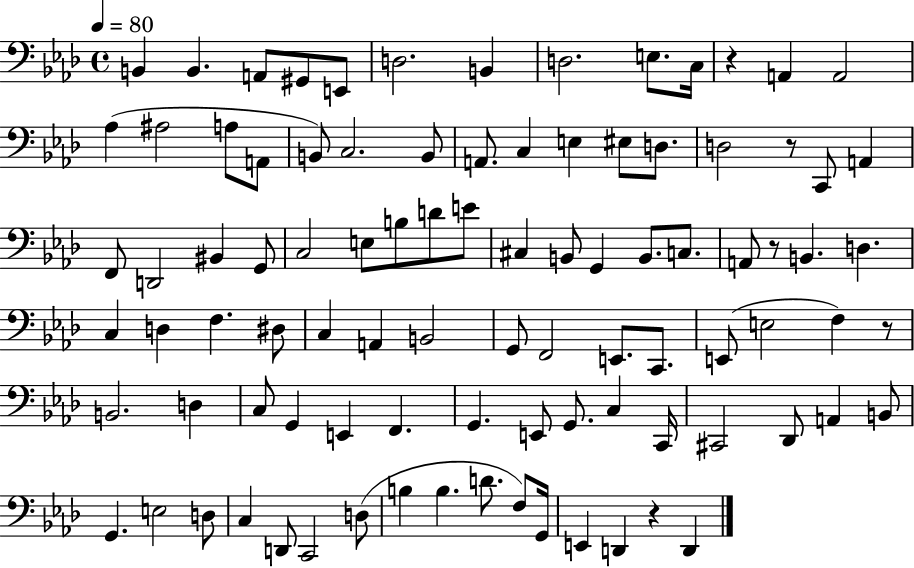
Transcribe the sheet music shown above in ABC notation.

X:1
T:
M:C
L:1/8
Q:1/4=80
K:Ab clef=bass
=B,,2 =B,,3 =A,, ^G,, =E,, | =D,6 =B,,2 | =D,6 =E,3/2 C,/2 | z2 =A,,2 =A,,4 |
(A,2 ^A,4 =A, =A,, | =B,,) C,6 =B,, | =A,,3/2 C,2 =E,2 ^E, =D,3/2 | =D,4 z C,, =A,,2 |
F,, =D,,4 ^B,,2 G,, | C,4 =E, =B, =D =E | ^C,2 =B,, G,,2 =B,,3/2 =C,3/2 | =A,, z =B,,3 =D,3 |
C,2 =D,2 F,3 ^D, | C,2 =A,,2 =B,,4 | G,, F,,4 =E,,3/2 C,,3/2 | (=E,, =E,4 F,2) z |
=B,,6 =D,2 | C, G,,2 =E,,2 F,,3 | G,,3 =E,, G,,3/2 C,2 C,,/2 | ^C,,4 D,, =A,,2 =B,, |
G,,3 =E,4 =D, | C,2 =D,, C,,4 (=D, | =B,2 =B,3 =D3/2 F,) G,,/2 | =E,,2 =D,,2 z2 =D,,2 |]